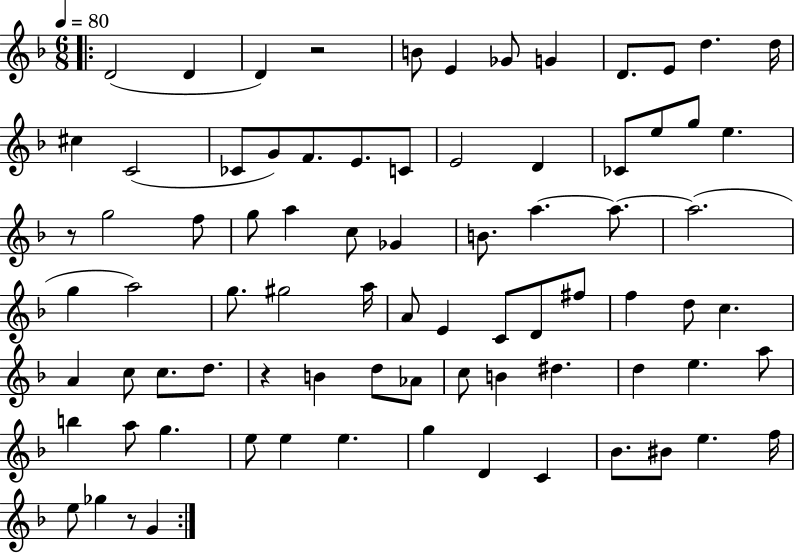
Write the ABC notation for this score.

X:1
T:
M:6/8
L:1/8
Q:1/4=80
K:F
|: (D4 D2 | D2) z4 | =B E2 _G =G2 | D3/2 E d3 d/2 |
^c2 (=C4 | _C G) F3/2 E3/2 =C | E4 D2 | _C e g e3 |
z g4 f | g a2 c _G2 | =B3/2 a3- a3/2- | (a6 |
g2 a4) | g3/2 ^g4 a/2 | A E2 C D ^f | f2 d c3 |
A2 c c3/2 d3/2 | z2 =B2 d _A | c =B2 ^d3 | d2 e3 a |
=b2 a g3 | e e2 e3 | g2 D2 C2 | B3/2 ^B e3 f/2 |
e _g2 z =G2 :|